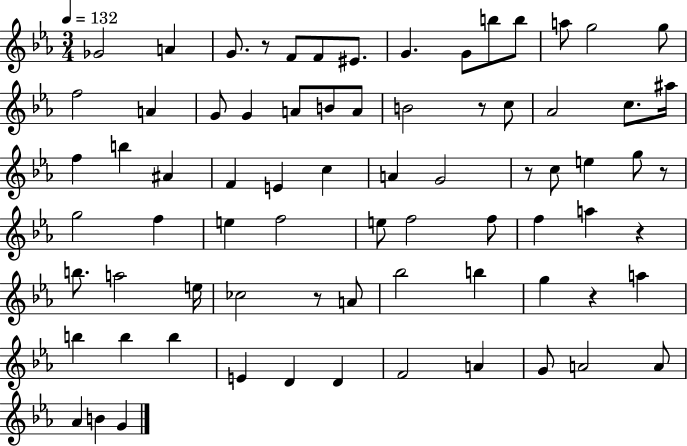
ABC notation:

X:1
T:
M:3/4
L:1/8
Q:1/4=132
K:Eb
_G4 =A2 | G3/2 z F F ^E3/2 | G3 G =b =b | =a g4 g |
f4 =A2 | G G2 =A =B =A | =B4 z c | A4 c3/2 ^a/2 |
f2 =b2 ^A2 | F2 =E2 c2 | =A2 G4 | z c =e2 g z |
g4 f2 | =e2 f4 | =e f4 f | f2 =a2 z2 |
=b3/2 =a4 =e/2 | _c4 z =A | b4 =b2 | g2 z2 =a2 |
=b2 =b2 =b2 | =E2 D2 D2 | F4 =A2 | G =A4 =A |
A2 =B2 G2 |]